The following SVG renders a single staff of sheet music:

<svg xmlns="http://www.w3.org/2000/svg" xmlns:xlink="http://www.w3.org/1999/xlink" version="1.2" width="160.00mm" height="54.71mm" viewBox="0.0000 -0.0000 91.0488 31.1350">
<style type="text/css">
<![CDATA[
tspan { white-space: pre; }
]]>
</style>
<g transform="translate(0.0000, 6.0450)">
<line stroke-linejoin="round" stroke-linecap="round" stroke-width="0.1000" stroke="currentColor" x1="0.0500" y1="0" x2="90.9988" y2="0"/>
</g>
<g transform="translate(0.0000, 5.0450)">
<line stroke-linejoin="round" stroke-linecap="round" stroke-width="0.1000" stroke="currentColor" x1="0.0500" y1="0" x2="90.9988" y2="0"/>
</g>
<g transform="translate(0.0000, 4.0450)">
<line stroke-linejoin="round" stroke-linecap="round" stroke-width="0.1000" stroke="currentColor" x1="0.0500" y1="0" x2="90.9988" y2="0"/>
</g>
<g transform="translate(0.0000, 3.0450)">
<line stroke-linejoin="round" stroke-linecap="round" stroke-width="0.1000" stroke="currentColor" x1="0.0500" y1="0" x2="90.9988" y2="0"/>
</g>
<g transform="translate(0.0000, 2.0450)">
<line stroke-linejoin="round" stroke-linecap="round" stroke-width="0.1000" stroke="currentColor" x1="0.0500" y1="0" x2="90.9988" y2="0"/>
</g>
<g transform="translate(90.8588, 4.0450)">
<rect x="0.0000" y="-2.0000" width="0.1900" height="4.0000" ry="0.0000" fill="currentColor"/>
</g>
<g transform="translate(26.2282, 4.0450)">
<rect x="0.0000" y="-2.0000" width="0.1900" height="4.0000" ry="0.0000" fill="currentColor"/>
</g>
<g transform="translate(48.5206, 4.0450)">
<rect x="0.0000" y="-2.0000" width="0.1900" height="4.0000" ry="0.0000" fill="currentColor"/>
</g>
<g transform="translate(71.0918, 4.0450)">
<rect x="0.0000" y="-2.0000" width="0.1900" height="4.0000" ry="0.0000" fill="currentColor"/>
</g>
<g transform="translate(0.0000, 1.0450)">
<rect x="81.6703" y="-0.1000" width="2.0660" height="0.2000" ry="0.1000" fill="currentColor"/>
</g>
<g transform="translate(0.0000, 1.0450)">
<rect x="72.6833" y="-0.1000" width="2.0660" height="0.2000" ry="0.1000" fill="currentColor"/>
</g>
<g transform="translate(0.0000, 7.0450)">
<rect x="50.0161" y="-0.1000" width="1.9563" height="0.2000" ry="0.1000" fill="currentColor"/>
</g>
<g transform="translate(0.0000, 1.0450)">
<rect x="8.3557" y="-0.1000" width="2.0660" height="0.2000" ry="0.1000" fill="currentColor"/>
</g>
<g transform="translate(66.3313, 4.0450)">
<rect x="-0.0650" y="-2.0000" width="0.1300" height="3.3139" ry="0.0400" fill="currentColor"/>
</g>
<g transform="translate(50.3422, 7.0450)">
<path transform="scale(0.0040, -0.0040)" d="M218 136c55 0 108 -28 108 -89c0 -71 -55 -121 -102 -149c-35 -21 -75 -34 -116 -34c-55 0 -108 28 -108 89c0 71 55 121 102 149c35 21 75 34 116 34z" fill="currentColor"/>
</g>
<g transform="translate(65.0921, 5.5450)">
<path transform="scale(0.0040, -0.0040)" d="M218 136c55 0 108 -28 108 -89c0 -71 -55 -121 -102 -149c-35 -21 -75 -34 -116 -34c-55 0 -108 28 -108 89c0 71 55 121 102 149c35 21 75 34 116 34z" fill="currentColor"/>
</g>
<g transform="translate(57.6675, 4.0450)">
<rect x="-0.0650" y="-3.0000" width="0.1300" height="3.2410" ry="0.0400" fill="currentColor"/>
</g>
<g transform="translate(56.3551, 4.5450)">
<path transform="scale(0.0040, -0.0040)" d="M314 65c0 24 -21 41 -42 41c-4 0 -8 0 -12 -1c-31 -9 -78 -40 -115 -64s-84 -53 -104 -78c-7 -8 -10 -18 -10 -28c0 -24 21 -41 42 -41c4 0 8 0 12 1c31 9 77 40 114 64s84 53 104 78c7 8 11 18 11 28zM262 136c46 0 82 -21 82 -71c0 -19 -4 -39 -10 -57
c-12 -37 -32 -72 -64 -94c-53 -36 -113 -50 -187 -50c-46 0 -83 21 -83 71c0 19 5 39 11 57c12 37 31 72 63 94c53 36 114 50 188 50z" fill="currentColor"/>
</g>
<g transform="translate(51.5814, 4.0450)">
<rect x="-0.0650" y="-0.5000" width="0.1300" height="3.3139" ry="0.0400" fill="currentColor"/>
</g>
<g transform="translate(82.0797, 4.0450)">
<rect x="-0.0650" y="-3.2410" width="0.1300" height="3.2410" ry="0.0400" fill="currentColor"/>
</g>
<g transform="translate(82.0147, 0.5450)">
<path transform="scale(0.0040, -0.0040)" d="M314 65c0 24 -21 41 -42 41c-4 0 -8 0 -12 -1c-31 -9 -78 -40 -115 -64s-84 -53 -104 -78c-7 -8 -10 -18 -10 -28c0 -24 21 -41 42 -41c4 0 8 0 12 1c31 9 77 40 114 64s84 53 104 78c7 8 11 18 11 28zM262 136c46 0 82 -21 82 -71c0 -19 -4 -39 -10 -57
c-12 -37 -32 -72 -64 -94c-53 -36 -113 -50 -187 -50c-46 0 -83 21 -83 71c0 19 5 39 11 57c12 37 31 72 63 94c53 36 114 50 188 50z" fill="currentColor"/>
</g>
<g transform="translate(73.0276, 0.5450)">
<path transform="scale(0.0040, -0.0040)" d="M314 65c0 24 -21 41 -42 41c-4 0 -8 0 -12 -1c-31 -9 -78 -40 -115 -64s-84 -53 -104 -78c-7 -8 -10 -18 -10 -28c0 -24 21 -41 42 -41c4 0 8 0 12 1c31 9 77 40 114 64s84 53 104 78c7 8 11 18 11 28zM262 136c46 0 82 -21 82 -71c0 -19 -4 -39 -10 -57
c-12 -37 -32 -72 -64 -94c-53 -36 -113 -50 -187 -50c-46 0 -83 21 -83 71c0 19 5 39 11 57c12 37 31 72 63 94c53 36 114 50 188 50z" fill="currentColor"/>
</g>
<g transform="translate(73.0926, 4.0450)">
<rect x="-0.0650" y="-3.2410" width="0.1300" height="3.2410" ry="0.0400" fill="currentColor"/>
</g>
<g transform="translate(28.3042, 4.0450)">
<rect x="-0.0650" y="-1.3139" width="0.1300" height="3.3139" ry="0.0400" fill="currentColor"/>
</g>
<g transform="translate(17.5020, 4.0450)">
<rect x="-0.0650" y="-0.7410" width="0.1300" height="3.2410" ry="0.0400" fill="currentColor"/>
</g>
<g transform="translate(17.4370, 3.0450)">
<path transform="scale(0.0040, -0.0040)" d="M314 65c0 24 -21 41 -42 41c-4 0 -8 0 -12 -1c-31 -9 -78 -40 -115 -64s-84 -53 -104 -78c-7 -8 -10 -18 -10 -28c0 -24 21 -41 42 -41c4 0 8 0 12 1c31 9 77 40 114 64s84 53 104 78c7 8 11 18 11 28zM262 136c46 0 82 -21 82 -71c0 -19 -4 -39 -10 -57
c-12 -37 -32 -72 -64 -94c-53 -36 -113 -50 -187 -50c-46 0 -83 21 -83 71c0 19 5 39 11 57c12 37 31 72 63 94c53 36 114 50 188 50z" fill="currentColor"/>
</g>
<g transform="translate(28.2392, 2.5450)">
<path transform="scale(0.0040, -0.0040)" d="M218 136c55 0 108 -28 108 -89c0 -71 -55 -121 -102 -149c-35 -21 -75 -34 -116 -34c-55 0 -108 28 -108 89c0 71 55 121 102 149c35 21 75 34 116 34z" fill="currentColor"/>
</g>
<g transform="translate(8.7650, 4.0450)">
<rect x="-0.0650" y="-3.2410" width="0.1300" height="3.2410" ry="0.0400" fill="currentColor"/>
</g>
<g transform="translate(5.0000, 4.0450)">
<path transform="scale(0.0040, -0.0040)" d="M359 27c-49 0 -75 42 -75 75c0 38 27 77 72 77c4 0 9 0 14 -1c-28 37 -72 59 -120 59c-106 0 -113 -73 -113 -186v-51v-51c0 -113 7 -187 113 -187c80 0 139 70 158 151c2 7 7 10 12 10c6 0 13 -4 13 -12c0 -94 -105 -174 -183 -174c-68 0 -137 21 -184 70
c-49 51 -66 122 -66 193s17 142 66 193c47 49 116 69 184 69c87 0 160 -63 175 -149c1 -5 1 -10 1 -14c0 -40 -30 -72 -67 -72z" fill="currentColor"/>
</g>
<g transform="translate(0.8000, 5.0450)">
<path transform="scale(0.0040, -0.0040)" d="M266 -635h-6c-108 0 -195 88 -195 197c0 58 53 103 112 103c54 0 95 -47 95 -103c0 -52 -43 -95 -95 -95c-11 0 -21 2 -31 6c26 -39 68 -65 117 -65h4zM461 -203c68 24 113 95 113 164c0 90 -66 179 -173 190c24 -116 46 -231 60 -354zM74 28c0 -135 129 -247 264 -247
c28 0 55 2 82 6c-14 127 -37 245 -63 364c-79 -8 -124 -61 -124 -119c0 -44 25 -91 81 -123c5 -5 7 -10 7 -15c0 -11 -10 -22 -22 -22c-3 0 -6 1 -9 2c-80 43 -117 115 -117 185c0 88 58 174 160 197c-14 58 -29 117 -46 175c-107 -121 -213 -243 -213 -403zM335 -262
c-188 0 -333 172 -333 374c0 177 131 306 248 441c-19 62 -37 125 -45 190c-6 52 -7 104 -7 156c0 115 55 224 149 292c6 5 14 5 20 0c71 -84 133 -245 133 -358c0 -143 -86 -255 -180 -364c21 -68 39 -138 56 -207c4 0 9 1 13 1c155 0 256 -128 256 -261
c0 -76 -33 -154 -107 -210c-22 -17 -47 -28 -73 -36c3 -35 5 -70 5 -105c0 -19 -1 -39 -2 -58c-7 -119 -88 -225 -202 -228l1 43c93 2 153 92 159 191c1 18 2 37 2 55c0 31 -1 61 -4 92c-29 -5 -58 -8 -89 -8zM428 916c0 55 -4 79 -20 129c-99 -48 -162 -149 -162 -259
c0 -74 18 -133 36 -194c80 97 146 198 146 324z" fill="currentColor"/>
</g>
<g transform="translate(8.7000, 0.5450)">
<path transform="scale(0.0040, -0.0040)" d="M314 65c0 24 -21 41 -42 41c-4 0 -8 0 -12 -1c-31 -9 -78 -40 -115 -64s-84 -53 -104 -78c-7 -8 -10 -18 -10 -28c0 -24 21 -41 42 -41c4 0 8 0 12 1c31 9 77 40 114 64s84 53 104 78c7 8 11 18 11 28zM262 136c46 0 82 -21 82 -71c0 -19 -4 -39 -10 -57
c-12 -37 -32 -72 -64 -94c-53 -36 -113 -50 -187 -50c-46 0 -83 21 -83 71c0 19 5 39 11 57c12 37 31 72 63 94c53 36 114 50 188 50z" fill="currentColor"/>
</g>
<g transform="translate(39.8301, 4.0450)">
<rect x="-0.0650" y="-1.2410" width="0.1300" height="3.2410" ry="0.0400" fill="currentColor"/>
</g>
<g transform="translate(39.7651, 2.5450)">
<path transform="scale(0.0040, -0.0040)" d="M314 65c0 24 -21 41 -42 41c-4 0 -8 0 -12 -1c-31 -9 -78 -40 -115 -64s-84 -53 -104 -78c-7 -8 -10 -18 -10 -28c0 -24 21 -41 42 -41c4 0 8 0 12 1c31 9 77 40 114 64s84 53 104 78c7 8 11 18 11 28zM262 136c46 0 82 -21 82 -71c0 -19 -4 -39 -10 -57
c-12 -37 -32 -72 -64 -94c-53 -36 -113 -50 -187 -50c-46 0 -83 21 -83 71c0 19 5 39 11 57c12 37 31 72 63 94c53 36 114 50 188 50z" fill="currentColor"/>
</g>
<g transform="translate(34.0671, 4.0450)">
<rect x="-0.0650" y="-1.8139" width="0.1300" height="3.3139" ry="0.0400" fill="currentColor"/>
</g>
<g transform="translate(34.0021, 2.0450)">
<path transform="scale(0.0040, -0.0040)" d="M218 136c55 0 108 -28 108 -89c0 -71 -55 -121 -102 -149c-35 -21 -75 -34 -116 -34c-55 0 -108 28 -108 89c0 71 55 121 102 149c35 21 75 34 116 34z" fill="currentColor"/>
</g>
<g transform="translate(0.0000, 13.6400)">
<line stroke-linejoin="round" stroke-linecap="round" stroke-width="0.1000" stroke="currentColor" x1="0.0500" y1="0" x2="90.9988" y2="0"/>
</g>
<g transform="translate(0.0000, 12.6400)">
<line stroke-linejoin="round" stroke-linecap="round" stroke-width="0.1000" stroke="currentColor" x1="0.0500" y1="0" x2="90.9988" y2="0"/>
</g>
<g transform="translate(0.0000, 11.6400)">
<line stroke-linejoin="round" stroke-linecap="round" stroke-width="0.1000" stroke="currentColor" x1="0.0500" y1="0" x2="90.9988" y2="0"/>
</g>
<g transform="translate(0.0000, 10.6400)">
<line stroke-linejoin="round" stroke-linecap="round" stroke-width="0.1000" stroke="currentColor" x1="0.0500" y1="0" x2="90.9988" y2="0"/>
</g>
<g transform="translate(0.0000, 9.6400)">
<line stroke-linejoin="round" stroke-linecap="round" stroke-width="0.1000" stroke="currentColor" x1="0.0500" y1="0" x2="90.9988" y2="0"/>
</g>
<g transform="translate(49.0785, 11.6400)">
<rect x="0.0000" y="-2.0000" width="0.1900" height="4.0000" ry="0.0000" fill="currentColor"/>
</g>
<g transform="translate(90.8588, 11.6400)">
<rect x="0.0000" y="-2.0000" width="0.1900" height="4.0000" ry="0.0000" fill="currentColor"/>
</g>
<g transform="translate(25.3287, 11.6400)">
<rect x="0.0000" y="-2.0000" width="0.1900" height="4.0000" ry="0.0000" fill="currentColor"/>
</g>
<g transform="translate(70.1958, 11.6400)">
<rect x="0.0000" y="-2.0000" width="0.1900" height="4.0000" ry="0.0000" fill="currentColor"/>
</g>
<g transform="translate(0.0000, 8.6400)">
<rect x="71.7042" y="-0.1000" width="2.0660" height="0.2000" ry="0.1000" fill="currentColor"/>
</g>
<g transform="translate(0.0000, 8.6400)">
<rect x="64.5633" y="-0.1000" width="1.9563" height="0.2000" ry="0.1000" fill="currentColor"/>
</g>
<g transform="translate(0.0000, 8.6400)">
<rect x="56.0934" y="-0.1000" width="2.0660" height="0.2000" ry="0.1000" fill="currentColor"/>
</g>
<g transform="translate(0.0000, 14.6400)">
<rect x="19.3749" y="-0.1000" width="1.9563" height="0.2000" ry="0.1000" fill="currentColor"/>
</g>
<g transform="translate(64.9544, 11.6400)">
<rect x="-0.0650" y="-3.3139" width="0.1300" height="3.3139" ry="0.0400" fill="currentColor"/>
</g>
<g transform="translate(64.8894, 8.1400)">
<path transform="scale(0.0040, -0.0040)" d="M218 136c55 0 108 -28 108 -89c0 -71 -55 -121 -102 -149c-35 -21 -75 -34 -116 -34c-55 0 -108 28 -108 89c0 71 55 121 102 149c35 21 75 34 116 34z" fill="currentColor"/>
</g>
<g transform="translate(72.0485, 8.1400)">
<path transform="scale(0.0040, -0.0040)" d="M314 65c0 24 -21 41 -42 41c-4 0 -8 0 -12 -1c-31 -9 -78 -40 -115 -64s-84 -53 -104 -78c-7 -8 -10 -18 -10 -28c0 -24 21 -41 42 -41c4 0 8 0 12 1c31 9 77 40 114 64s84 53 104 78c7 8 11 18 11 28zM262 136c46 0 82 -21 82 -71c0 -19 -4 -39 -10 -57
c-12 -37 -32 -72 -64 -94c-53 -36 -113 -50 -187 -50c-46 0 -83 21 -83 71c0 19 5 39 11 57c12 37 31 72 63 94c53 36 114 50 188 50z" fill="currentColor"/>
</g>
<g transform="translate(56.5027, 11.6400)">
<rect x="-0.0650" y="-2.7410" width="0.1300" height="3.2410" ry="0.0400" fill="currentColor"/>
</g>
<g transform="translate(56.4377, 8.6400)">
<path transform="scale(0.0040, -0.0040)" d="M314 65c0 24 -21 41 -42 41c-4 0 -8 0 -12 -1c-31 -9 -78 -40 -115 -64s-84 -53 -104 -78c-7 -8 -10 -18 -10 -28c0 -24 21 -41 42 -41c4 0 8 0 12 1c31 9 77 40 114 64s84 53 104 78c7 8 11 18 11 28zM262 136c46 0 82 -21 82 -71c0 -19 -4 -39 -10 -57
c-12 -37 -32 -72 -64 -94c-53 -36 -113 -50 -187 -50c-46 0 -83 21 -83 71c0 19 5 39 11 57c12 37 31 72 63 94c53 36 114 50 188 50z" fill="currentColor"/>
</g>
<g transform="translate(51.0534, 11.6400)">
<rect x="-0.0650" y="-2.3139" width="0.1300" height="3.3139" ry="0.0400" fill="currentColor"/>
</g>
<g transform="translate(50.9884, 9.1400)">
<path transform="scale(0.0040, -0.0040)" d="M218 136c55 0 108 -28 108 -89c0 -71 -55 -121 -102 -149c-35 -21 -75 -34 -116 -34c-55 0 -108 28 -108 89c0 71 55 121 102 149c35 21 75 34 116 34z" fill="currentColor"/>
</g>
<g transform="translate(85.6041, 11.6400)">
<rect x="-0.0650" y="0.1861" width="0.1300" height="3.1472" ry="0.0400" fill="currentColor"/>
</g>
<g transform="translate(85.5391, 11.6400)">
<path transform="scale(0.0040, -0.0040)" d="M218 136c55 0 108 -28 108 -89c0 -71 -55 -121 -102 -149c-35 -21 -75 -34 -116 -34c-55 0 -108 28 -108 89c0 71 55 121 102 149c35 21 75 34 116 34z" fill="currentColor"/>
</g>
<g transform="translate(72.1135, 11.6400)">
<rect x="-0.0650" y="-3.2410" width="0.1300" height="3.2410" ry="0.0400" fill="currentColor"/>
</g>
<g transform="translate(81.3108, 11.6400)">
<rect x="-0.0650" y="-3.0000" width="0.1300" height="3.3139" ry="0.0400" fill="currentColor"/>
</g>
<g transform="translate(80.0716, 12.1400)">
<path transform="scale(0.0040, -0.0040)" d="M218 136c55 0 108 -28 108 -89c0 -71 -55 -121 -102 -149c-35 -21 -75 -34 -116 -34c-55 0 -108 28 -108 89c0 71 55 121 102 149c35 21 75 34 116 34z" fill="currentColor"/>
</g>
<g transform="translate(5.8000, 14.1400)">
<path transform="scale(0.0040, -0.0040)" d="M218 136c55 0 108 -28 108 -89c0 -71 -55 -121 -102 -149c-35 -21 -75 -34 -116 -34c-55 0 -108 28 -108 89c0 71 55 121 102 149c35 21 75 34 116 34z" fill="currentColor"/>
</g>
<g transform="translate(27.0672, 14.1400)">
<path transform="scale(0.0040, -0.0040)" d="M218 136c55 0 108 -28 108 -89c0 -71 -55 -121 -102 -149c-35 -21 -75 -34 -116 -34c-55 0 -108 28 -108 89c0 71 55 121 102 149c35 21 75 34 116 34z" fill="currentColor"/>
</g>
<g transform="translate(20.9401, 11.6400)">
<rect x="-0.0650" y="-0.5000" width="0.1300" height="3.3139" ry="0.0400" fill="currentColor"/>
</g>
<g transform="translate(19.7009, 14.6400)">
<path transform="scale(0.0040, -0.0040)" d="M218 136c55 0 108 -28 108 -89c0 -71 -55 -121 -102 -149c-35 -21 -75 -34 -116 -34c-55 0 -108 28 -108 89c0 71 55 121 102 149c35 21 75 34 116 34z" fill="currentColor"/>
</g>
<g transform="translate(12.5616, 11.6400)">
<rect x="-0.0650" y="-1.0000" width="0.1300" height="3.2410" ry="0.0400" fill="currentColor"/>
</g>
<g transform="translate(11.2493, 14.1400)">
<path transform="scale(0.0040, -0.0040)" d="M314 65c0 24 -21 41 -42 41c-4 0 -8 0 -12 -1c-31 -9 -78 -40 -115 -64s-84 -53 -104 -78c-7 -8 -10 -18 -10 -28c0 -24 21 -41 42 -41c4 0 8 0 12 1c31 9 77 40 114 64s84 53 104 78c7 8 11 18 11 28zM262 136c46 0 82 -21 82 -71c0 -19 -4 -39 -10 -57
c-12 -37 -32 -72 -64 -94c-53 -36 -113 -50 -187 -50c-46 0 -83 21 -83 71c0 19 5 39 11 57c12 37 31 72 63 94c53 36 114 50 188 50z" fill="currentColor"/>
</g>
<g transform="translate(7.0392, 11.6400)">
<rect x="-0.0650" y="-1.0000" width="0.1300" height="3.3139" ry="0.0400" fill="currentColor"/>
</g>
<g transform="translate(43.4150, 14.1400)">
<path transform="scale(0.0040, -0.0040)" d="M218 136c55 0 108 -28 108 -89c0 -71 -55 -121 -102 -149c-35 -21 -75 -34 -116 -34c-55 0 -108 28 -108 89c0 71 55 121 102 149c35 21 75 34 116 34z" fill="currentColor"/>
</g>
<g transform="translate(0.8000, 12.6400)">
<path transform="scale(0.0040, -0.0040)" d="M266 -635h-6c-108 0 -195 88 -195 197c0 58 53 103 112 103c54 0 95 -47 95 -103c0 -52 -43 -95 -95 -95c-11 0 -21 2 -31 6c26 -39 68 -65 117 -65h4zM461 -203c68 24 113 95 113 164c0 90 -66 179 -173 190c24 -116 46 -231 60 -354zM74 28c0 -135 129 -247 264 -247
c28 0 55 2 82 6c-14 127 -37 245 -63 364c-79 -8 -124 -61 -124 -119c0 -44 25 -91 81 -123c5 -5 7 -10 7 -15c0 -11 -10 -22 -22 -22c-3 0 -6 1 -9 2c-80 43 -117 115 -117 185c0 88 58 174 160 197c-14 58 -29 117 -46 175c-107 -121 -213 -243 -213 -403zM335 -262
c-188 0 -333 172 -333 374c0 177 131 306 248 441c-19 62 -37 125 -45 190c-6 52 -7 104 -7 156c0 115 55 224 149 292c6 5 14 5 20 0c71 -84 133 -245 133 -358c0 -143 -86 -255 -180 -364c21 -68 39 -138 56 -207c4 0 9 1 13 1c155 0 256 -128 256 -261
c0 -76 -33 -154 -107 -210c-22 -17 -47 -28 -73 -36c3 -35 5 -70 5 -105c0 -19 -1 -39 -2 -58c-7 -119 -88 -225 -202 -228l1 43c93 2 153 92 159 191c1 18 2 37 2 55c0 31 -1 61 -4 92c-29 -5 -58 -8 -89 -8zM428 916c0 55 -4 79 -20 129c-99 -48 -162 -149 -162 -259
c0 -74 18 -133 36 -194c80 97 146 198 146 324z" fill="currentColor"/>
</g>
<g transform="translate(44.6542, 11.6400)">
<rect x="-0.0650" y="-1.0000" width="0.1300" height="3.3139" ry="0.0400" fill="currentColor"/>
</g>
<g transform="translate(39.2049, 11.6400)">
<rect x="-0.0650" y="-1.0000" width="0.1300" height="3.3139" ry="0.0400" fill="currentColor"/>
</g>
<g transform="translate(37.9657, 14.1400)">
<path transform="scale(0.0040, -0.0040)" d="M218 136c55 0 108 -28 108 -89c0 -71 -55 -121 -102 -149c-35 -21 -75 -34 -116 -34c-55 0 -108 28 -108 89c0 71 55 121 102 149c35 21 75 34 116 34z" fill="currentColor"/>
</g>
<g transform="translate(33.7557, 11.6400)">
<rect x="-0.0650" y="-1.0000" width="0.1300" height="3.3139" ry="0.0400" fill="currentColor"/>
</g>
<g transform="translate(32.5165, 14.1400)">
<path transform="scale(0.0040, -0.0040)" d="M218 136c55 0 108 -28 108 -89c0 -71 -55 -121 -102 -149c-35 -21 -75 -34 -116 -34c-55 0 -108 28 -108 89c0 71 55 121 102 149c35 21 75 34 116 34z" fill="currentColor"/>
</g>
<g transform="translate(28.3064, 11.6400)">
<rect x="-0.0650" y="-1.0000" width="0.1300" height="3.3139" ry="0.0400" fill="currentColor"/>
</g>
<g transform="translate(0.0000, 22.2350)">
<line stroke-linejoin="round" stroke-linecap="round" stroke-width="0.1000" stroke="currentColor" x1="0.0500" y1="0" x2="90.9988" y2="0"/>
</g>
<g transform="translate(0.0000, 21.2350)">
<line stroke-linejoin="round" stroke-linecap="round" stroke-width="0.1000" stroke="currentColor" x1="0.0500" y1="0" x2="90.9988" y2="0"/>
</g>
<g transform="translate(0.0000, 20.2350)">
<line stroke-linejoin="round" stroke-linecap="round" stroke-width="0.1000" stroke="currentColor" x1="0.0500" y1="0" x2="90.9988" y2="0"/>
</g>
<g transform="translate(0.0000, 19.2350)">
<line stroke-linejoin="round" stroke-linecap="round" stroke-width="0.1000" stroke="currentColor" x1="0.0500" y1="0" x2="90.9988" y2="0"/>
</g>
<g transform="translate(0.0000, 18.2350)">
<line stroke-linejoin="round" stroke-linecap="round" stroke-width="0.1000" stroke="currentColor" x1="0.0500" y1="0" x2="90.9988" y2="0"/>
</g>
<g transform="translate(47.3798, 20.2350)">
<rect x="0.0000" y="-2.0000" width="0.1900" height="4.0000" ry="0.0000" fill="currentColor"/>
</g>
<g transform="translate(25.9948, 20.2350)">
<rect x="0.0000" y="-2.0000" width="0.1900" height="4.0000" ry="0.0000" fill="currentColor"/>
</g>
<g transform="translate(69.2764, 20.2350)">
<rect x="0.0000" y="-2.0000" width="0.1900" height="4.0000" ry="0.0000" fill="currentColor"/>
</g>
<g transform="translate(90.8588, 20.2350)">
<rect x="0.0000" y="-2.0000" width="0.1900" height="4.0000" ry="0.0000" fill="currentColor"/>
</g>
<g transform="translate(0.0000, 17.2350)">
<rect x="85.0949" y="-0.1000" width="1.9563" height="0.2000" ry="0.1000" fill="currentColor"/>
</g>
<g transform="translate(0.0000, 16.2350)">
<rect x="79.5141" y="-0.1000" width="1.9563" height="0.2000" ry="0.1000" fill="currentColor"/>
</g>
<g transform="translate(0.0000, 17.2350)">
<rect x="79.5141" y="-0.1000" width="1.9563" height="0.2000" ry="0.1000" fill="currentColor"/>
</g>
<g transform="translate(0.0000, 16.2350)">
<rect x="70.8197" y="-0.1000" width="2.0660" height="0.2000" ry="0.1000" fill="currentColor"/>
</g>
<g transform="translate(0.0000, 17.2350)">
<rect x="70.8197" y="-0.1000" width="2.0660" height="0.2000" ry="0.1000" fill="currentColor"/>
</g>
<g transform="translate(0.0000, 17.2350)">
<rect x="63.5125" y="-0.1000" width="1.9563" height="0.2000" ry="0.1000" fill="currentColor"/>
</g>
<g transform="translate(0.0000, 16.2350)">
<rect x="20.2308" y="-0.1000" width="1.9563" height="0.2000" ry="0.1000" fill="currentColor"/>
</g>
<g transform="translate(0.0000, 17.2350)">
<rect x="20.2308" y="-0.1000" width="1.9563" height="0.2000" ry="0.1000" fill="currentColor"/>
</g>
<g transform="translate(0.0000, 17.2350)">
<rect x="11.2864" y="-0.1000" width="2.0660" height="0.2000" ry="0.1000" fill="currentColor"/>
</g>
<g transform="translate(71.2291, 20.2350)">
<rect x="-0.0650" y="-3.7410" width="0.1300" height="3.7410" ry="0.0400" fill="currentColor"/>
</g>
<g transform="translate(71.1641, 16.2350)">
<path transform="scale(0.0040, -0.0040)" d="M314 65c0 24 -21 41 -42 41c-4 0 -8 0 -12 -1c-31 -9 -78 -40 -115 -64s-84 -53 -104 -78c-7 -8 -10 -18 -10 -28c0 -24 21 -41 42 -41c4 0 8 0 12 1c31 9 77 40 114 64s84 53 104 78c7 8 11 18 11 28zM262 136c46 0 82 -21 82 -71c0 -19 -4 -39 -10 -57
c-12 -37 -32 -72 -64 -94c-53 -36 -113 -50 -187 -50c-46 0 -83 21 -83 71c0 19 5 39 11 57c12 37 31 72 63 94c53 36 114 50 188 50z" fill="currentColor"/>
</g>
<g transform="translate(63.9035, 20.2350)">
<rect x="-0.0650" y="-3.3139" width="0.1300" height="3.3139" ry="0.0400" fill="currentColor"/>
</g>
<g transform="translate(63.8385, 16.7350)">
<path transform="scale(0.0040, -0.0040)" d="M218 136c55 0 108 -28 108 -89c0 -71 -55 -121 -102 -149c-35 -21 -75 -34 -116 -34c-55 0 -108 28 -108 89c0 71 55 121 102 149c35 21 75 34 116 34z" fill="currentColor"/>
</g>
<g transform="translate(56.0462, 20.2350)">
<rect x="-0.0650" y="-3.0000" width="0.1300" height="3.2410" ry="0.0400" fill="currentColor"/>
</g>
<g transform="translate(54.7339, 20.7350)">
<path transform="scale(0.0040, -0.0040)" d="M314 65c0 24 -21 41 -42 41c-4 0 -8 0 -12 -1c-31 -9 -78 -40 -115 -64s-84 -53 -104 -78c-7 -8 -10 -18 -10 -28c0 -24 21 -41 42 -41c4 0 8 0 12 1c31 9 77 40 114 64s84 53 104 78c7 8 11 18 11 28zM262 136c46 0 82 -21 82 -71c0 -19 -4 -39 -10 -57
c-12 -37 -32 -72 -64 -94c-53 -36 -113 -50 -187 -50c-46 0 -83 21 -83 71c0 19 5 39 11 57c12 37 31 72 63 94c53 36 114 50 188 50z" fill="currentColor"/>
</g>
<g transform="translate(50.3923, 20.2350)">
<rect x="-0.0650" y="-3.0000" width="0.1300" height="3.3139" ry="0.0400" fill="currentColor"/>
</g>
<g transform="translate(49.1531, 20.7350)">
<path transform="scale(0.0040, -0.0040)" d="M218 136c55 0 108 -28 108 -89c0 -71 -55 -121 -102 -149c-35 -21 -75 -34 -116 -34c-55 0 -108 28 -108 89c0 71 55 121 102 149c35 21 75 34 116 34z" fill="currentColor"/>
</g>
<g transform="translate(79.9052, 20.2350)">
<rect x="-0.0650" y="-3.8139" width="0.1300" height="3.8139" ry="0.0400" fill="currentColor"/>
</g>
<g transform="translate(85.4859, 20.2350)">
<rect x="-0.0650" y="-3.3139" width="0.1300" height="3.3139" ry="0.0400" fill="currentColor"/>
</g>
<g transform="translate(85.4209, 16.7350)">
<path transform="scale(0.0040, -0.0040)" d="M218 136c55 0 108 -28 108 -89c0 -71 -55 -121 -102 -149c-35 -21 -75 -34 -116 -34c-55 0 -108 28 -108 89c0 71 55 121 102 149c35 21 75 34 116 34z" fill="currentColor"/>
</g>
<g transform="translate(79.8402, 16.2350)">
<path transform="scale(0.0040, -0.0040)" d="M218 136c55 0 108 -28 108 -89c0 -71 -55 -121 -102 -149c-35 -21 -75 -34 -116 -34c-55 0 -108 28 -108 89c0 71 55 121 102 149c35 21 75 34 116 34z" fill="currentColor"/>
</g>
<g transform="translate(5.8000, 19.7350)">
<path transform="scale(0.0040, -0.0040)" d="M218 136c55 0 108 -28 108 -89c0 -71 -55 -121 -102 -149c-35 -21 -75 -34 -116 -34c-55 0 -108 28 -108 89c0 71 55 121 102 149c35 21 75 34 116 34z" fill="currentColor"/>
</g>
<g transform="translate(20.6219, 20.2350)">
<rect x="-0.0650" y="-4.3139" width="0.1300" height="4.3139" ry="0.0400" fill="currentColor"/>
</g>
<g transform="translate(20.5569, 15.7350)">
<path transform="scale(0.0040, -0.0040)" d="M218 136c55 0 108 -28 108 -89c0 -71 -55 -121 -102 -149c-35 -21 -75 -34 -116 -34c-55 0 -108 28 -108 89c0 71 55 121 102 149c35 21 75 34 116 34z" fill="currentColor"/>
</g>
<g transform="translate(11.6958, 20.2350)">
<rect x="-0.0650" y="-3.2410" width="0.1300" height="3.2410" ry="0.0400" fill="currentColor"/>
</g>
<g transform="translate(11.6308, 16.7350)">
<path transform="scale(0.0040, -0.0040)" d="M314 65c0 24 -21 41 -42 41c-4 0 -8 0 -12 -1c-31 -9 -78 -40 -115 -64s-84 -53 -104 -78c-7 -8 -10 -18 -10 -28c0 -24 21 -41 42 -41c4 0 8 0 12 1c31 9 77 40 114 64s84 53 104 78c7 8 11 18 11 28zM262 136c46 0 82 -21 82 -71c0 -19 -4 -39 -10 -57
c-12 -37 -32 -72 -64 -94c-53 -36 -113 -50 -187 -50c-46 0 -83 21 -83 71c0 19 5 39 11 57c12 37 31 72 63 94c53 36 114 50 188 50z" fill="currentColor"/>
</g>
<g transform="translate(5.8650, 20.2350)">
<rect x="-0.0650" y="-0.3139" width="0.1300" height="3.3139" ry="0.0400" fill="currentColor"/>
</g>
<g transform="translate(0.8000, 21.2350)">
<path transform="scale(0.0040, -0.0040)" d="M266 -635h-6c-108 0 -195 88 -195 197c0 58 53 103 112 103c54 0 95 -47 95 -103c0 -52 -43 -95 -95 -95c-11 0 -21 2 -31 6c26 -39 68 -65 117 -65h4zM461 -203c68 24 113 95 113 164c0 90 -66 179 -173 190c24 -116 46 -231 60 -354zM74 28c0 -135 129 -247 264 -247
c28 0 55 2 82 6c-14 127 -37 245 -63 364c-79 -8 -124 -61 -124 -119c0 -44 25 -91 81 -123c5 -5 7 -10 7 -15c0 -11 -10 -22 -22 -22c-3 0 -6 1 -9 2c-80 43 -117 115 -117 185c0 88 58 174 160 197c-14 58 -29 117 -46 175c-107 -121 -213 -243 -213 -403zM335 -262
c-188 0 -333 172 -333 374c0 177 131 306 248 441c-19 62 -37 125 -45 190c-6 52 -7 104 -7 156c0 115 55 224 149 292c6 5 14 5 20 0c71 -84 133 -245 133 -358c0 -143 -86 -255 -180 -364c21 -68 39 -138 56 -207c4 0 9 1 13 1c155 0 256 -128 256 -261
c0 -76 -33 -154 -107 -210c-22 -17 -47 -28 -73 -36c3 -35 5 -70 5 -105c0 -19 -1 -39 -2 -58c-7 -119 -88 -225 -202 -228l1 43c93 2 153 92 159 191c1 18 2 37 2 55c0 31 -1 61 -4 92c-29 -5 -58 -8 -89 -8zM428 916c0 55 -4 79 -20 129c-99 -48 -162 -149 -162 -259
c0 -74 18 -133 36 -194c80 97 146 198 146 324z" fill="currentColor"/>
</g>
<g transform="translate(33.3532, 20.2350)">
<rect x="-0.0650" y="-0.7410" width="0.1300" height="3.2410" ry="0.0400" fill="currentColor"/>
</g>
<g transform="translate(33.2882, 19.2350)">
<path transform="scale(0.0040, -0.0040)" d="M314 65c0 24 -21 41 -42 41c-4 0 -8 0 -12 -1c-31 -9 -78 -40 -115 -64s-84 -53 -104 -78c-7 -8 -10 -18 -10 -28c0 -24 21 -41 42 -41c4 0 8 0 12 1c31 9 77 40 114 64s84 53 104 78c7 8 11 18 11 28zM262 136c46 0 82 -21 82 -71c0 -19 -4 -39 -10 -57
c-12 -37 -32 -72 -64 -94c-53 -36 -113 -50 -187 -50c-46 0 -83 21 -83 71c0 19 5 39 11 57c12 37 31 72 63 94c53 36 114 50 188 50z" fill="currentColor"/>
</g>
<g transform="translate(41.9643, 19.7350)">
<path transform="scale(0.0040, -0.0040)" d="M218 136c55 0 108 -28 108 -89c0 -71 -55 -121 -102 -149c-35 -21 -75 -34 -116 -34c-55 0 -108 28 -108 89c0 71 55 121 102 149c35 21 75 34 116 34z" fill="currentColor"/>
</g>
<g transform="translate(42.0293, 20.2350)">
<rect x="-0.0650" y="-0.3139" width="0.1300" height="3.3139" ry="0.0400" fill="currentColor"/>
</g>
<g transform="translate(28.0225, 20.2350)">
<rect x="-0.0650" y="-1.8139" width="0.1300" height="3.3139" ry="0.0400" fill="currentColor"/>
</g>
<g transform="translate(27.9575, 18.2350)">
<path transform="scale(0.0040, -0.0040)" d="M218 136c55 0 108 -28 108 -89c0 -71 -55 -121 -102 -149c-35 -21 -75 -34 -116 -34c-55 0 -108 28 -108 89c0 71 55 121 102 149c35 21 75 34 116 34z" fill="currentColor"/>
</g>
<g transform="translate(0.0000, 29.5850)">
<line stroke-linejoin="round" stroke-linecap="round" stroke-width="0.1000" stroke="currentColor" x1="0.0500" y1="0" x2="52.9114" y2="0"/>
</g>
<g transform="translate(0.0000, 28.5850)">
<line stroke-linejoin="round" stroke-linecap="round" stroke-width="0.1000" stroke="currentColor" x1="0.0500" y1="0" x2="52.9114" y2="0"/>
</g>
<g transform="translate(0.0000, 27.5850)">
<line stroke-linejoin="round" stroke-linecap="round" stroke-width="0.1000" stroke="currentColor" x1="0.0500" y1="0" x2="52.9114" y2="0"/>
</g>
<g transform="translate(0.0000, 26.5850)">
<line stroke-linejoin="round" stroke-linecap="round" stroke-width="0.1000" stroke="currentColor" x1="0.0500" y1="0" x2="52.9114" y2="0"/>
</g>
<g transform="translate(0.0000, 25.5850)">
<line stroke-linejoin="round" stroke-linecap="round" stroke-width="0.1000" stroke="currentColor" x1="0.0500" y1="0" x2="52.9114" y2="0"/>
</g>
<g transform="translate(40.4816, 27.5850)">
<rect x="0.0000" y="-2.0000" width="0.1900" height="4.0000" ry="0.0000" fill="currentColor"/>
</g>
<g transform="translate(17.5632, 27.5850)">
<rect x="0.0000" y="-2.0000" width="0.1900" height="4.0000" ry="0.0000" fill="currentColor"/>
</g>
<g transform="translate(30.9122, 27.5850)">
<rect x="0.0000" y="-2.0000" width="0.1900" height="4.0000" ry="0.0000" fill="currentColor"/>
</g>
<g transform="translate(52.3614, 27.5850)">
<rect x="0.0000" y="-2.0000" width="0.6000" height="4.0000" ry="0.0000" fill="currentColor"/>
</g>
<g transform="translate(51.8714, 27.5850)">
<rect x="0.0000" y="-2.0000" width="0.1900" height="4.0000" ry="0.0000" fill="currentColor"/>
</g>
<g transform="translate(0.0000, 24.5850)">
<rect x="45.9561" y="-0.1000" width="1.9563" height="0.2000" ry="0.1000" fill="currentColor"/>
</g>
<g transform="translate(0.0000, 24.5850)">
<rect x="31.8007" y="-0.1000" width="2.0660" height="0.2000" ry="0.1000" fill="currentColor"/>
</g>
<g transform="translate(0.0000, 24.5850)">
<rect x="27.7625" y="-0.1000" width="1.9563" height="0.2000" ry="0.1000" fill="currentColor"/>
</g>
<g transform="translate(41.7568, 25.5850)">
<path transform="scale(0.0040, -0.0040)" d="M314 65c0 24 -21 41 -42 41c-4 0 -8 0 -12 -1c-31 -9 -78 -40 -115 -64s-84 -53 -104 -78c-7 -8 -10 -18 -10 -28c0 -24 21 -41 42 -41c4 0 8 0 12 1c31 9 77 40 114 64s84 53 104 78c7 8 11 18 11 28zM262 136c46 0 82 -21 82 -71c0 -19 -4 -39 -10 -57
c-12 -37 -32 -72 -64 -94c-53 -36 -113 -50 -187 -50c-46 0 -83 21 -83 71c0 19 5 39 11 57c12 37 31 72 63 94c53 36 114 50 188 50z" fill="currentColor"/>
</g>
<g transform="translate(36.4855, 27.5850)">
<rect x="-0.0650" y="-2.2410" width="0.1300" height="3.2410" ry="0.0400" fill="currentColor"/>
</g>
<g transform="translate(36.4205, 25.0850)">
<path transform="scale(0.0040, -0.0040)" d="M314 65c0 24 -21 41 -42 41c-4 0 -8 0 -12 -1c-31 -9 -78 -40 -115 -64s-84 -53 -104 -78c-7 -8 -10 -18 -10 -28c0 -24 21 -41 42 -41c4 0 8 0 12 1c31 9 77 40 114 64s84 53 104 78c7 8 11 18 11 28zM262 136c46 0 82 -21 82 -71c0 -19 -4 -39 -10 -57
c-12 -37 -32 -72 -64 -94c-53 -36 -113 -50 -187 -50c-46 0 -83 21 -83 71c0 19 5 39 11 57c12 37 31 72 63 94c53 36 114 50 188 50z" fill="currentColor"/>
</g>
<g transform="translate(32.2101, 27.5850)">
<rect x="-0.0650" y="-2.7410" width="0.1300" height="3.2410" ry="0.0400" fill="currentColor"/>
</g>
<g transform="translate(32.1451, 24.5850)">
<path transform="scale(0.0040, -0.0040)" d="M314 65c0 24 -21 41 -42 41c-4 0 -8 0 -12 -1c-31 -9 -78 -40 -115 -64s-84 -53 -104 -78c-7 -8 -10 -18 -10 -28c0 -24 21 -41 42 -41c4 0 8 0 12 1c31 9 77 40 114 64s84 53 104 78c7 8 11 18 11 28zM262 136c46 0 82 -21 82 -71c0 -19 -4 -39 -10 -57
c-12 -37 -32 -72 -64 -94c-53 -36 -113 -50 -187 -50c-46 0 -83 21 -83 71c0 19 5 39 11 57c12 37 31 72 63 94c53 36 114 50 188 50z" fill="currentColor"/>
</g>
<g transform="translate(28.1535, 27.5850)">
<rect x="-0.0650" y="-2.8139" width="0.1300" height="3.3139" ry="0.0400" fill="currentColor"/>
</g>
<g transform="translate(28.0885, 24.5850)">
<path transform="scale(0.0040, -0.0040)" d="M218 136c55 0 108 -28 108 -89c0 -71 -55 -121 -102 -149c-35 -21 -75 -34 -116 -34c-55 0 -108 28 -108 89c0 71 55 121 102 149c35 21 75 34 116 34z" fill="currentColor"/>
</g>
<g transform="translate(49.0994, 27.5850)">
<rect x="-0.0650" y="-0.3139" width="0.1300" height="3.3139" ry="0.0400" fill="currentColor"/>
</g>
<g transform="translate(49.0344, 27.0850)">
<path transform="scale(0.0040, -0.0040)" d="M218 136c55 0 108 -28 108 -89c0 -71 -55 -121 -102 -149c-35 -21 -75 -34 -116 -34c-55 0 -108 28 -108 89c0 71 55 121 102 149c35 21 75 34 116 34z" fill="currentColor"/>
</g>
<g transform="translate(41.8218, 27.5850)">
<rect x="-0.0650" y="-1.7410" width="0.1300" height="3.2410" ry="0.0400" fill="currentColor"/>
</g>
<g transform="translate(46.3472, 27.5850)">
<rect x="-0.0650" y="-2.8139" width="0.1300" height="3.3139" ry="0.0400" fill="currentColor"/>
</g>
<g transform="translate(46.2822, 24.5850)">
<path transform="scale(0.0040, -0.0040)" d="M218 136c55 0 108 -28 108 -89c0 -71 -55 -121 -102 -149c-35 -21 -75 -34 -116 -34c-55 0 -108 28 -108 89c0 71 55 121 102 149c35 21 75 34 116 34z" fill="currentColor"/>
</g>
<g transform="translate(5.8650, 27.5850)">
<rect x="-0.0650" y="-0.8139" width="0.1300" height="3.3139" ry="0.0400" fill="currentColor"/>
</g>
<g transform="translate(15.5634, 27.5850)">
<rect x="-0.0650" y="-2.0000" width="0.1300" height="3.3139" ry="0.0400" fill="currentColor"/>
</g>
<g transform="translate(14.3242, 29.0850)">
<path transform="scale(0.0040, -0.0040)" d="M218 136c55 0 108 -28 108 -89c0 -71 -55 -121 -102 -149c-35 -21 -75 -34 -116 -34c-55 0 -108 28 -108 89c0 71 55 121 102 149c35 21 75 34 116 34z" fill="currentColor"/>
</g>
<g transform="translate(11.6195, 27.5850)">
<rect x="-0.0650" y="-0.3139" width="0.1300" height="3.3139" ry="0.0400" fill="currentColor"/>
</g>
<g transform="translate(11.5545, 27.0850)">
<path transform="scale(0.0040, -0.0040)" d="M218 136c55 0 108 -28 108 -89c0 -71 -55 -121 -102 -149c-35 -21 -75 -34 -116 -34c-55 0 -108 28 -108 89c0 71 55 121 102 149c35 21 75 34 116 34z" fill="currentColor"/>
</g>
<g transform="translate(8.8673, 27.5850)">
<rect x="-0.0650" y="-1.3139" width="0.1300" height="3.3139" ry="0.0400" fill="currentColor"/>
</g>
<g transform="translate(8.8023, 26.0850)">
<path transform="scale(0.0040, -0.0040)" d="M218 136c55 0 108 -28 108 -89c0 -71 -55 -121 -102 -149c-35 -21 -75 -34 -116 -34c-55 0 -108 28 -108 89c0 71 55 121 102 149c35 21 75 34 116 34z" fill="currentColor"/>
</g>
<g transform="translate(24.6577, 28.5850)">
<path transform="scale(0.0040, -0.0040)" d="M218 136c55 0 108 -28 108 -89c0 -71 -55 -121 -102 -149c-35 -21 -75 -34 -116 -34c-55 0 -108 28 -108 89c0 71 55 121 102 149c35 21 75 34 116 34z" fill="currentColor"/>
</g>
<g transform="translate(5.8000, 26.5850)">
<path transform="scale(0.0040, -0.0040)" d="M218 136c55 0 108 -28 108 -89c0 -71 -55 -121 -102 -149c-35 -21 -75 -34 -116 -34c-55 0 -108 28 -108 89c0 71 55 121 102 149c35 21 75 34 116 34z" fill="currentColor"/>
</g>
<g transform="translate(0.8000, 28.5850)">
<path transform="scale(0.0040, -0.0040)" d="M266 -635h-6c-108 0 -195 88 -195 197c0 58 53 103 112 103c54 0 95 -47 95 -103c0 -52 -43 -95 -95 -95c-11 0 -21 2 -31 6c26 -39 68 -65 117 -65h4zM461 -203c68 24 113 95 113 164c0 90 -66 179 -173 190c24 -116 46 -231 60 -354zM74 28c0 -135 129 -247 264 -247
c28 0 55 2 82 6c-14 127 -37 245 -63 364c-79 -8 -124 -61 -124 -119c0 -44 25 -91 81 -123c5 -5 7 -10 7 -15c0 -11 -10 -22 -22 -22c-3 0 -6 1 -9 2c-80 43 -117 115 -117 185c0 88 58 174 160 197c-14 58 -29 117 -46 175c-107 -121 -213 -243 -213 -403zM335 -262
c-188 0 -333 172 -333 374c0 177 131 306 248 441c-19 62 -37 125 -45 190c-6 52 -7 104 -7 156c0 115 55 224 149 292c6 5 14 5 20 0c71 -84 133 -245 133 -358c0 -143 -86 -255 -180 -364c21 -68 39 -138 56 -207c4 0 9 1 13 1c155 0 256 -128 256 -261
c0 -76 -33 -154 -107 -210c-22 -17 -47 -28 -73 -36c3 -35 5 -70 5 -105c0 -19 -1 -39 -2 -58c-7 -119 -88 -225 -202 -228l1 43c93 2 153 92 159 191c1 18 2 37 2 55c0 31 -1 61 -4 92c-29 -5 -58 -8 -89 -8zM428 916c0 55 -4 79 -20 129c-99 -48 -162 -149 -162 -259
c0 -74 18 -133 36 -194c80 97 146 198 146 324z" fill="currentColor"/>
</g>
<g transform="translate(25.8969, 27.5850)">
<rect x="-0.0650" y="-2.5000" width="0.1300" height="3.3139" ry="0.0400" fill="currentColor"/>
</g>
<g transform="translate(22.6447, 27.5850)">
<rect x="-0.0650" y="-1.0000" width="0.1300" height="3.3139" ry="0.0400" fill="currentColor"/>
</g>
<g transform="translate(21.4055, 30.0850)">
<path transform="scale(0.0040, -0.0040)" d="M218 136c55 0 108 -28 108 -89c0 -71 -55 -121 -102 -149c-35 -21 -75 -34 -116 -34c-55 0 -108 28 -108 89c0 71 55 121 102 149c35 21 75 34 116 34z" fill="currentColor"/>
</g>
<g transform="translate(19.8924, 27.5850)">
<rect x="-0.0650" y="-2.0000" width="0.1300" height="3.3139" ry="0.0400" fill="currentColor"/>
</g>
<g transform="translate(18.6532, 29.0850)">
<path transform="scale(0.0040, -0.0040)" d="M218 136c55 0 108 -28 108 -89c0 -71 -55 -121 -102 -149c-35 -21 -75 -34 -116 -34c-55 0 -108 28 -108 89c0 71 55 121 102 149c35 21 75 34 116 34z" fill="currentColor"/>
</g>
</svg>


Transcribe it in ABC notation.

X:1
T:
M:C
L:1/8
K:C
b4 d4 | e2 f2 e4 | C2 A4 F2 | b4 b4 |
D2 D4 C2 | D2 D2 D2 D2 | g2 a4 b2 | b4 A2 B2 |
c2 b4 d'2 | f2 d4 c2 | A2 A4 b2 | c'4 c'2 b2 |
d2 e2 c2 F2 | F2 D2 G2 a2 | a4 g4 | f4 a2 c2 |]